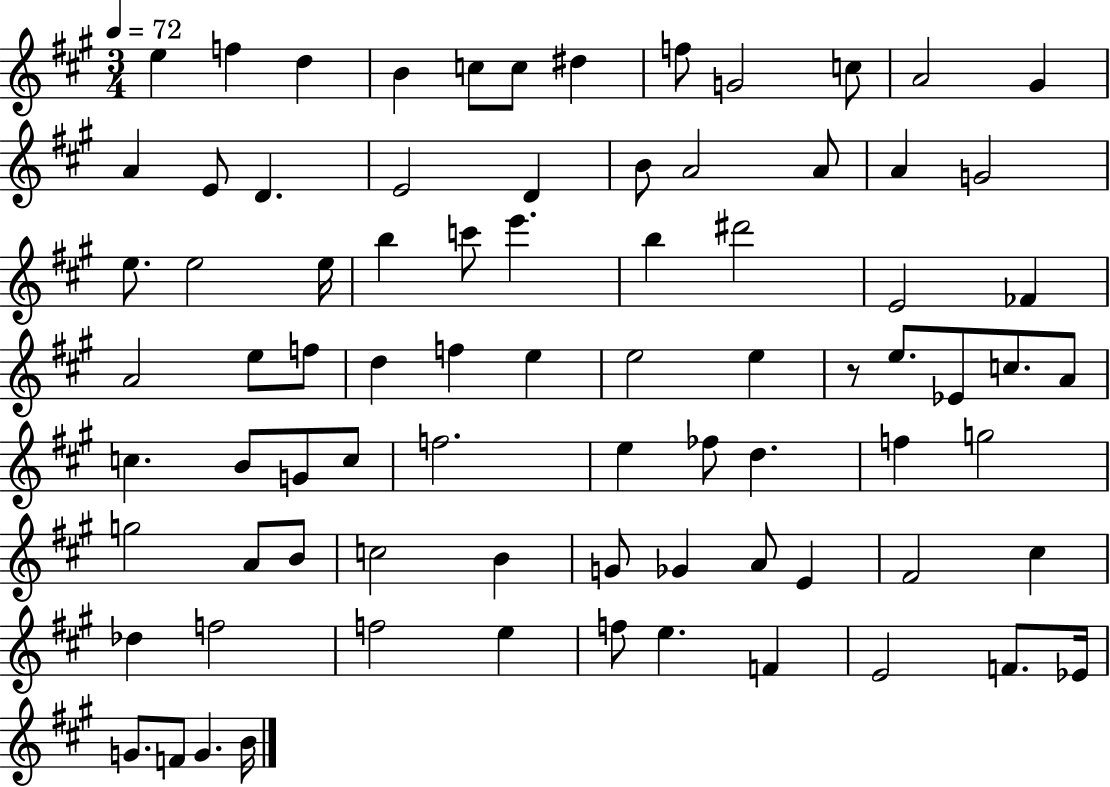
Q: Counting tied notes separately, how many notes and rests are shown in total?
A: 80